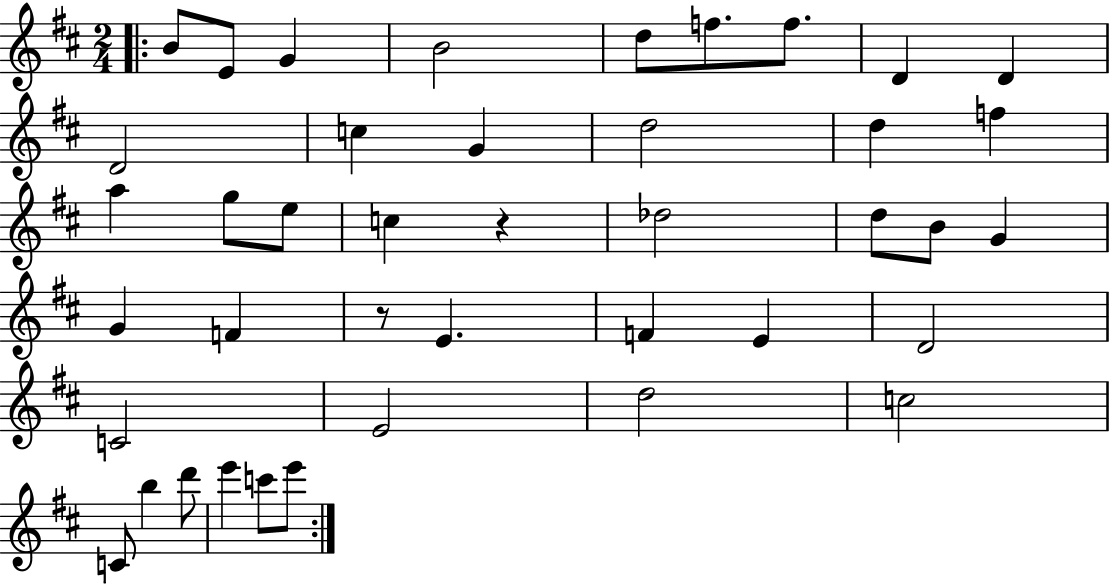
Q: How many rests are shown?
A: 2